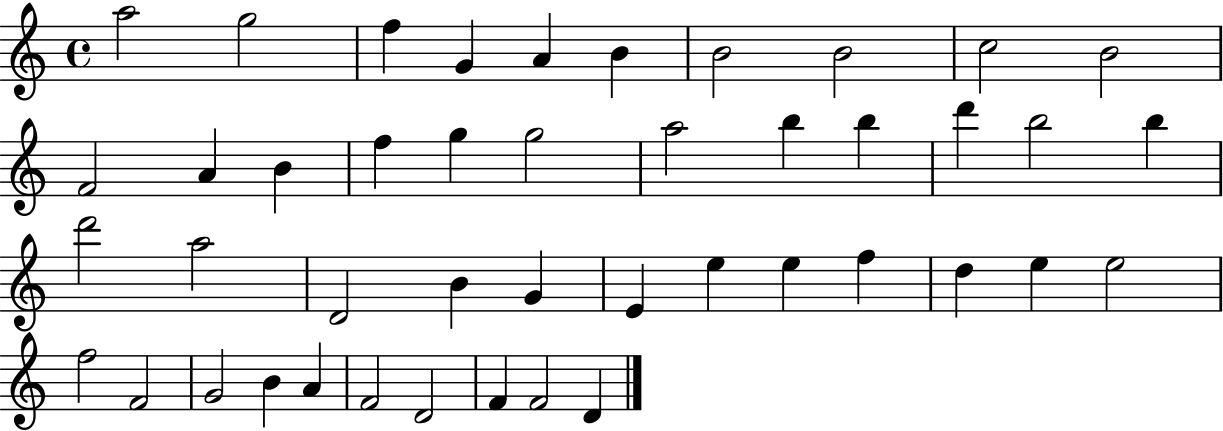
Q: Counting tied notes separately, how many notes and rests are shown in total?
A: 44